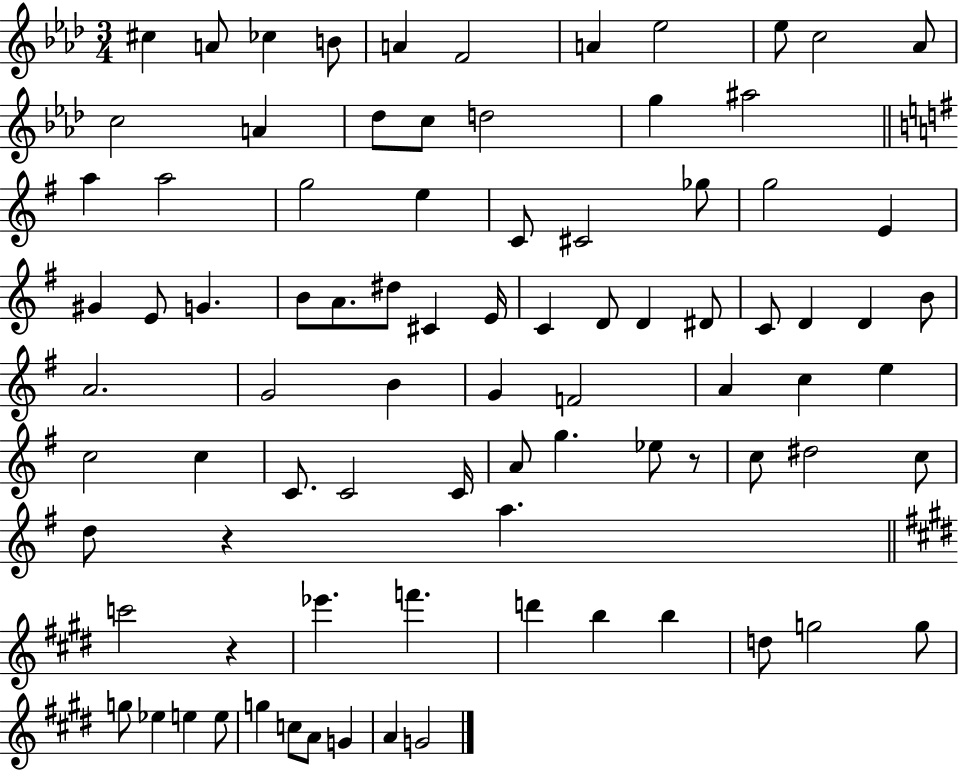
C#5/q A4/e Cb5/q B4/e A4/q F4/h A4/q Eb5/h Eb5/e C5/h Ab4/e C5/h A4/q Db5/e C5/e D5/h G5/q A#5/h A5/q A5/h G5/h E5/q C4/e C#4/h Gb5/e G5/h E4/q G#4/q E4/e G4/q. B4/e A4/e. D#5/e C#4/q E4/s C4/q D4/e D4/q D#4/e C4/e D4/q D4/q B4/e A4/h. G4/h B4/q G4/q F4/h A4/q C5/q E5/q C5/h C5/q C4/e. C4/h C4/s A4/e G5/q. Eb5/e R/e C5/e D#5/h C5/e D5/e R/q A5/q. C6/h R/q Eb6/q. F6/q. D6/q B5/q B5/q D5/e G5/h G5/e G5/e Eb5/q E5/q E5/e G5/q C5/e A4/e G4/q A4/q G4/h